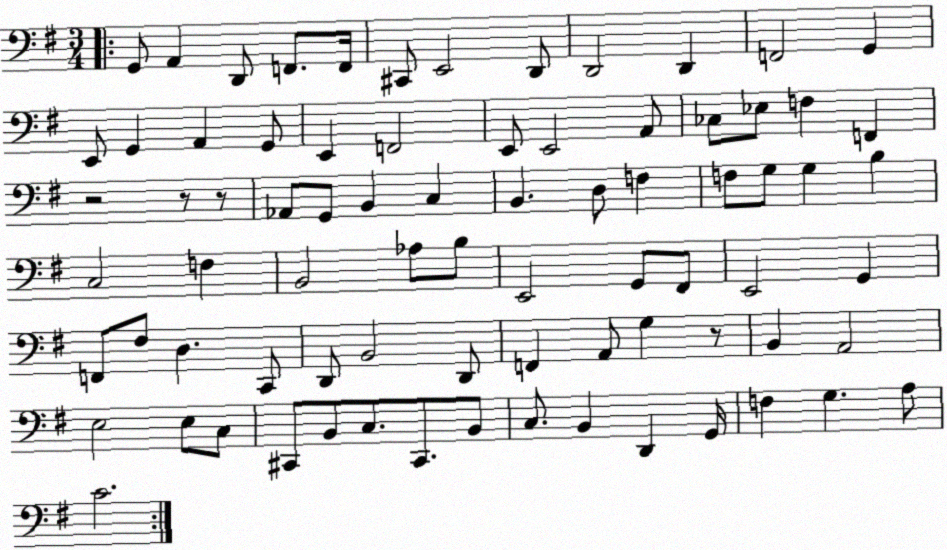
X:1
T:
M:3/4
L:1/8
K:G clef=bass
|: G,, A,,2 D,, =F,,3/2 =F,,/2 | ^C,, E,,4 D,, | D,,4 D,,2 | =F,,4 G,,2 |
E,, G,,2 A,,2 G,, | E,,2 =F,,4 | E,, E,,4 A,, | _C, _E, =F,2 =F,,2 |
z4 z z | _A,, G,, B,,2 C,2 | B,,3 D, =F,2 | =F, G, G,2 B,2 |
C,4 =F,2 | B,,4 _A, B, | E,,4 G,, F,, | E,,4 G,,2 |
=F,, ^F, D,3 C,, | D,, B,,4 D,, | =F,,2 A,, G,2 z | B,,2 A,,4 |
E,4 E, C, | ^C,, B,, =C,3/2 ^C,,3/2 B,, | C,3/2 B,,2 D,,2 G,,/2 | =F,2 G,3 A, |
C6 :|